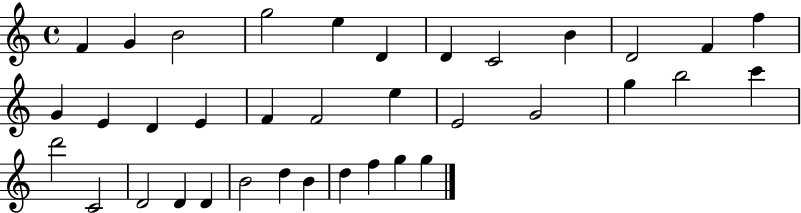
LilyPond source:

{
  \clef treble
  \time 4/4
  \defaultTimeSignature
  \key c \major
  f'4 g'4 b'2 | g''2 e''4 d'4 | d'4 c'2 b'4 | d'2 f'4 f''4 | \break g'4 e'4 d'4 e'4 | f'4 f'2 e''4 | e'2 g'2 | g''4 b''2 c'''4 | \break d'''2 c'2 | d'2 d'4 d'4 | b'2 d''4 b'4 | d''4 f''4 g''4 g''4 | \break \bar "|."
}